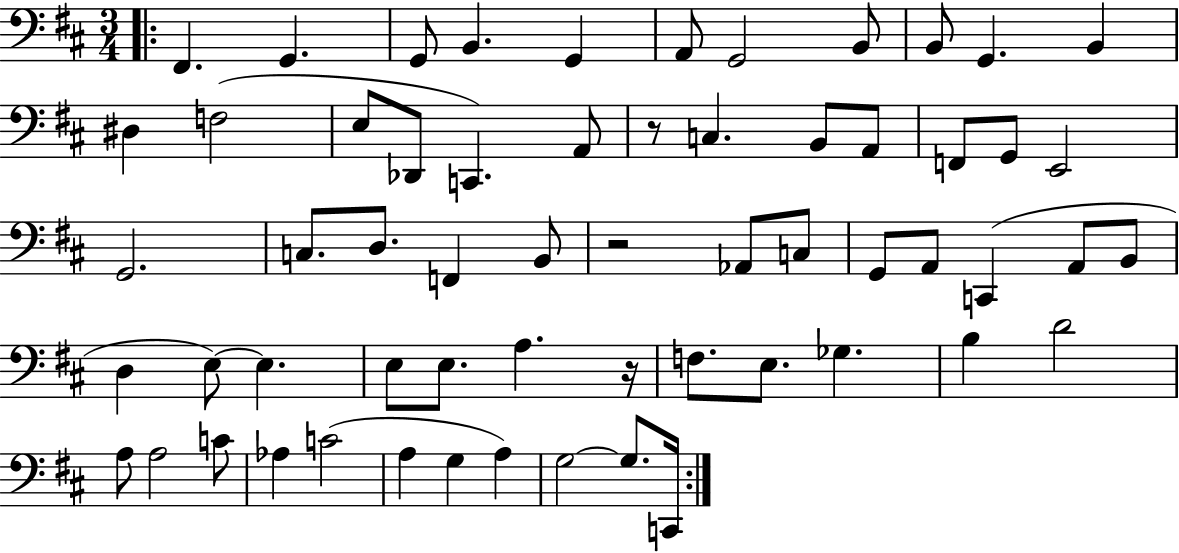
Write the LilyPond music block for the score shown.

{
  \clef bass
  \numericTimeSignature
  \time 3/4
  \key d \major
  \repeat volta 2 { \bar ".|:" fis,4. g,4. | g,8 b,4. g,4 | a,8 g,2 b,8 | b,8 g,4. b,4 | \break dis4 f2( | e8 des,8 c,4.) a,8 | r8 c4. b,8 a,8 | f,8 g,8 e,2 | \break g,2. | c8. d8. f,4 b,8 | r2 aes,8 c8 | g,8 a,8 c,4( a,8 b,8 | \break d4 e8~) e4. | e8 e8. a4. r16 | f8. e8. ges4. | b4 d'2 | \break a8 a2 c'8 | aes4 c'2( | a4 g4 a4) | g2~ g8. c,16 | \break }
}